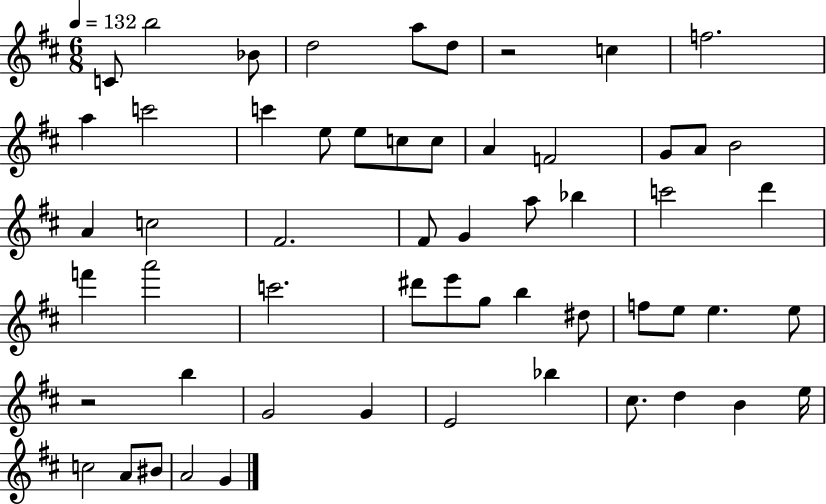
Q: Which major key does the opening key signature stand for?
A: D major